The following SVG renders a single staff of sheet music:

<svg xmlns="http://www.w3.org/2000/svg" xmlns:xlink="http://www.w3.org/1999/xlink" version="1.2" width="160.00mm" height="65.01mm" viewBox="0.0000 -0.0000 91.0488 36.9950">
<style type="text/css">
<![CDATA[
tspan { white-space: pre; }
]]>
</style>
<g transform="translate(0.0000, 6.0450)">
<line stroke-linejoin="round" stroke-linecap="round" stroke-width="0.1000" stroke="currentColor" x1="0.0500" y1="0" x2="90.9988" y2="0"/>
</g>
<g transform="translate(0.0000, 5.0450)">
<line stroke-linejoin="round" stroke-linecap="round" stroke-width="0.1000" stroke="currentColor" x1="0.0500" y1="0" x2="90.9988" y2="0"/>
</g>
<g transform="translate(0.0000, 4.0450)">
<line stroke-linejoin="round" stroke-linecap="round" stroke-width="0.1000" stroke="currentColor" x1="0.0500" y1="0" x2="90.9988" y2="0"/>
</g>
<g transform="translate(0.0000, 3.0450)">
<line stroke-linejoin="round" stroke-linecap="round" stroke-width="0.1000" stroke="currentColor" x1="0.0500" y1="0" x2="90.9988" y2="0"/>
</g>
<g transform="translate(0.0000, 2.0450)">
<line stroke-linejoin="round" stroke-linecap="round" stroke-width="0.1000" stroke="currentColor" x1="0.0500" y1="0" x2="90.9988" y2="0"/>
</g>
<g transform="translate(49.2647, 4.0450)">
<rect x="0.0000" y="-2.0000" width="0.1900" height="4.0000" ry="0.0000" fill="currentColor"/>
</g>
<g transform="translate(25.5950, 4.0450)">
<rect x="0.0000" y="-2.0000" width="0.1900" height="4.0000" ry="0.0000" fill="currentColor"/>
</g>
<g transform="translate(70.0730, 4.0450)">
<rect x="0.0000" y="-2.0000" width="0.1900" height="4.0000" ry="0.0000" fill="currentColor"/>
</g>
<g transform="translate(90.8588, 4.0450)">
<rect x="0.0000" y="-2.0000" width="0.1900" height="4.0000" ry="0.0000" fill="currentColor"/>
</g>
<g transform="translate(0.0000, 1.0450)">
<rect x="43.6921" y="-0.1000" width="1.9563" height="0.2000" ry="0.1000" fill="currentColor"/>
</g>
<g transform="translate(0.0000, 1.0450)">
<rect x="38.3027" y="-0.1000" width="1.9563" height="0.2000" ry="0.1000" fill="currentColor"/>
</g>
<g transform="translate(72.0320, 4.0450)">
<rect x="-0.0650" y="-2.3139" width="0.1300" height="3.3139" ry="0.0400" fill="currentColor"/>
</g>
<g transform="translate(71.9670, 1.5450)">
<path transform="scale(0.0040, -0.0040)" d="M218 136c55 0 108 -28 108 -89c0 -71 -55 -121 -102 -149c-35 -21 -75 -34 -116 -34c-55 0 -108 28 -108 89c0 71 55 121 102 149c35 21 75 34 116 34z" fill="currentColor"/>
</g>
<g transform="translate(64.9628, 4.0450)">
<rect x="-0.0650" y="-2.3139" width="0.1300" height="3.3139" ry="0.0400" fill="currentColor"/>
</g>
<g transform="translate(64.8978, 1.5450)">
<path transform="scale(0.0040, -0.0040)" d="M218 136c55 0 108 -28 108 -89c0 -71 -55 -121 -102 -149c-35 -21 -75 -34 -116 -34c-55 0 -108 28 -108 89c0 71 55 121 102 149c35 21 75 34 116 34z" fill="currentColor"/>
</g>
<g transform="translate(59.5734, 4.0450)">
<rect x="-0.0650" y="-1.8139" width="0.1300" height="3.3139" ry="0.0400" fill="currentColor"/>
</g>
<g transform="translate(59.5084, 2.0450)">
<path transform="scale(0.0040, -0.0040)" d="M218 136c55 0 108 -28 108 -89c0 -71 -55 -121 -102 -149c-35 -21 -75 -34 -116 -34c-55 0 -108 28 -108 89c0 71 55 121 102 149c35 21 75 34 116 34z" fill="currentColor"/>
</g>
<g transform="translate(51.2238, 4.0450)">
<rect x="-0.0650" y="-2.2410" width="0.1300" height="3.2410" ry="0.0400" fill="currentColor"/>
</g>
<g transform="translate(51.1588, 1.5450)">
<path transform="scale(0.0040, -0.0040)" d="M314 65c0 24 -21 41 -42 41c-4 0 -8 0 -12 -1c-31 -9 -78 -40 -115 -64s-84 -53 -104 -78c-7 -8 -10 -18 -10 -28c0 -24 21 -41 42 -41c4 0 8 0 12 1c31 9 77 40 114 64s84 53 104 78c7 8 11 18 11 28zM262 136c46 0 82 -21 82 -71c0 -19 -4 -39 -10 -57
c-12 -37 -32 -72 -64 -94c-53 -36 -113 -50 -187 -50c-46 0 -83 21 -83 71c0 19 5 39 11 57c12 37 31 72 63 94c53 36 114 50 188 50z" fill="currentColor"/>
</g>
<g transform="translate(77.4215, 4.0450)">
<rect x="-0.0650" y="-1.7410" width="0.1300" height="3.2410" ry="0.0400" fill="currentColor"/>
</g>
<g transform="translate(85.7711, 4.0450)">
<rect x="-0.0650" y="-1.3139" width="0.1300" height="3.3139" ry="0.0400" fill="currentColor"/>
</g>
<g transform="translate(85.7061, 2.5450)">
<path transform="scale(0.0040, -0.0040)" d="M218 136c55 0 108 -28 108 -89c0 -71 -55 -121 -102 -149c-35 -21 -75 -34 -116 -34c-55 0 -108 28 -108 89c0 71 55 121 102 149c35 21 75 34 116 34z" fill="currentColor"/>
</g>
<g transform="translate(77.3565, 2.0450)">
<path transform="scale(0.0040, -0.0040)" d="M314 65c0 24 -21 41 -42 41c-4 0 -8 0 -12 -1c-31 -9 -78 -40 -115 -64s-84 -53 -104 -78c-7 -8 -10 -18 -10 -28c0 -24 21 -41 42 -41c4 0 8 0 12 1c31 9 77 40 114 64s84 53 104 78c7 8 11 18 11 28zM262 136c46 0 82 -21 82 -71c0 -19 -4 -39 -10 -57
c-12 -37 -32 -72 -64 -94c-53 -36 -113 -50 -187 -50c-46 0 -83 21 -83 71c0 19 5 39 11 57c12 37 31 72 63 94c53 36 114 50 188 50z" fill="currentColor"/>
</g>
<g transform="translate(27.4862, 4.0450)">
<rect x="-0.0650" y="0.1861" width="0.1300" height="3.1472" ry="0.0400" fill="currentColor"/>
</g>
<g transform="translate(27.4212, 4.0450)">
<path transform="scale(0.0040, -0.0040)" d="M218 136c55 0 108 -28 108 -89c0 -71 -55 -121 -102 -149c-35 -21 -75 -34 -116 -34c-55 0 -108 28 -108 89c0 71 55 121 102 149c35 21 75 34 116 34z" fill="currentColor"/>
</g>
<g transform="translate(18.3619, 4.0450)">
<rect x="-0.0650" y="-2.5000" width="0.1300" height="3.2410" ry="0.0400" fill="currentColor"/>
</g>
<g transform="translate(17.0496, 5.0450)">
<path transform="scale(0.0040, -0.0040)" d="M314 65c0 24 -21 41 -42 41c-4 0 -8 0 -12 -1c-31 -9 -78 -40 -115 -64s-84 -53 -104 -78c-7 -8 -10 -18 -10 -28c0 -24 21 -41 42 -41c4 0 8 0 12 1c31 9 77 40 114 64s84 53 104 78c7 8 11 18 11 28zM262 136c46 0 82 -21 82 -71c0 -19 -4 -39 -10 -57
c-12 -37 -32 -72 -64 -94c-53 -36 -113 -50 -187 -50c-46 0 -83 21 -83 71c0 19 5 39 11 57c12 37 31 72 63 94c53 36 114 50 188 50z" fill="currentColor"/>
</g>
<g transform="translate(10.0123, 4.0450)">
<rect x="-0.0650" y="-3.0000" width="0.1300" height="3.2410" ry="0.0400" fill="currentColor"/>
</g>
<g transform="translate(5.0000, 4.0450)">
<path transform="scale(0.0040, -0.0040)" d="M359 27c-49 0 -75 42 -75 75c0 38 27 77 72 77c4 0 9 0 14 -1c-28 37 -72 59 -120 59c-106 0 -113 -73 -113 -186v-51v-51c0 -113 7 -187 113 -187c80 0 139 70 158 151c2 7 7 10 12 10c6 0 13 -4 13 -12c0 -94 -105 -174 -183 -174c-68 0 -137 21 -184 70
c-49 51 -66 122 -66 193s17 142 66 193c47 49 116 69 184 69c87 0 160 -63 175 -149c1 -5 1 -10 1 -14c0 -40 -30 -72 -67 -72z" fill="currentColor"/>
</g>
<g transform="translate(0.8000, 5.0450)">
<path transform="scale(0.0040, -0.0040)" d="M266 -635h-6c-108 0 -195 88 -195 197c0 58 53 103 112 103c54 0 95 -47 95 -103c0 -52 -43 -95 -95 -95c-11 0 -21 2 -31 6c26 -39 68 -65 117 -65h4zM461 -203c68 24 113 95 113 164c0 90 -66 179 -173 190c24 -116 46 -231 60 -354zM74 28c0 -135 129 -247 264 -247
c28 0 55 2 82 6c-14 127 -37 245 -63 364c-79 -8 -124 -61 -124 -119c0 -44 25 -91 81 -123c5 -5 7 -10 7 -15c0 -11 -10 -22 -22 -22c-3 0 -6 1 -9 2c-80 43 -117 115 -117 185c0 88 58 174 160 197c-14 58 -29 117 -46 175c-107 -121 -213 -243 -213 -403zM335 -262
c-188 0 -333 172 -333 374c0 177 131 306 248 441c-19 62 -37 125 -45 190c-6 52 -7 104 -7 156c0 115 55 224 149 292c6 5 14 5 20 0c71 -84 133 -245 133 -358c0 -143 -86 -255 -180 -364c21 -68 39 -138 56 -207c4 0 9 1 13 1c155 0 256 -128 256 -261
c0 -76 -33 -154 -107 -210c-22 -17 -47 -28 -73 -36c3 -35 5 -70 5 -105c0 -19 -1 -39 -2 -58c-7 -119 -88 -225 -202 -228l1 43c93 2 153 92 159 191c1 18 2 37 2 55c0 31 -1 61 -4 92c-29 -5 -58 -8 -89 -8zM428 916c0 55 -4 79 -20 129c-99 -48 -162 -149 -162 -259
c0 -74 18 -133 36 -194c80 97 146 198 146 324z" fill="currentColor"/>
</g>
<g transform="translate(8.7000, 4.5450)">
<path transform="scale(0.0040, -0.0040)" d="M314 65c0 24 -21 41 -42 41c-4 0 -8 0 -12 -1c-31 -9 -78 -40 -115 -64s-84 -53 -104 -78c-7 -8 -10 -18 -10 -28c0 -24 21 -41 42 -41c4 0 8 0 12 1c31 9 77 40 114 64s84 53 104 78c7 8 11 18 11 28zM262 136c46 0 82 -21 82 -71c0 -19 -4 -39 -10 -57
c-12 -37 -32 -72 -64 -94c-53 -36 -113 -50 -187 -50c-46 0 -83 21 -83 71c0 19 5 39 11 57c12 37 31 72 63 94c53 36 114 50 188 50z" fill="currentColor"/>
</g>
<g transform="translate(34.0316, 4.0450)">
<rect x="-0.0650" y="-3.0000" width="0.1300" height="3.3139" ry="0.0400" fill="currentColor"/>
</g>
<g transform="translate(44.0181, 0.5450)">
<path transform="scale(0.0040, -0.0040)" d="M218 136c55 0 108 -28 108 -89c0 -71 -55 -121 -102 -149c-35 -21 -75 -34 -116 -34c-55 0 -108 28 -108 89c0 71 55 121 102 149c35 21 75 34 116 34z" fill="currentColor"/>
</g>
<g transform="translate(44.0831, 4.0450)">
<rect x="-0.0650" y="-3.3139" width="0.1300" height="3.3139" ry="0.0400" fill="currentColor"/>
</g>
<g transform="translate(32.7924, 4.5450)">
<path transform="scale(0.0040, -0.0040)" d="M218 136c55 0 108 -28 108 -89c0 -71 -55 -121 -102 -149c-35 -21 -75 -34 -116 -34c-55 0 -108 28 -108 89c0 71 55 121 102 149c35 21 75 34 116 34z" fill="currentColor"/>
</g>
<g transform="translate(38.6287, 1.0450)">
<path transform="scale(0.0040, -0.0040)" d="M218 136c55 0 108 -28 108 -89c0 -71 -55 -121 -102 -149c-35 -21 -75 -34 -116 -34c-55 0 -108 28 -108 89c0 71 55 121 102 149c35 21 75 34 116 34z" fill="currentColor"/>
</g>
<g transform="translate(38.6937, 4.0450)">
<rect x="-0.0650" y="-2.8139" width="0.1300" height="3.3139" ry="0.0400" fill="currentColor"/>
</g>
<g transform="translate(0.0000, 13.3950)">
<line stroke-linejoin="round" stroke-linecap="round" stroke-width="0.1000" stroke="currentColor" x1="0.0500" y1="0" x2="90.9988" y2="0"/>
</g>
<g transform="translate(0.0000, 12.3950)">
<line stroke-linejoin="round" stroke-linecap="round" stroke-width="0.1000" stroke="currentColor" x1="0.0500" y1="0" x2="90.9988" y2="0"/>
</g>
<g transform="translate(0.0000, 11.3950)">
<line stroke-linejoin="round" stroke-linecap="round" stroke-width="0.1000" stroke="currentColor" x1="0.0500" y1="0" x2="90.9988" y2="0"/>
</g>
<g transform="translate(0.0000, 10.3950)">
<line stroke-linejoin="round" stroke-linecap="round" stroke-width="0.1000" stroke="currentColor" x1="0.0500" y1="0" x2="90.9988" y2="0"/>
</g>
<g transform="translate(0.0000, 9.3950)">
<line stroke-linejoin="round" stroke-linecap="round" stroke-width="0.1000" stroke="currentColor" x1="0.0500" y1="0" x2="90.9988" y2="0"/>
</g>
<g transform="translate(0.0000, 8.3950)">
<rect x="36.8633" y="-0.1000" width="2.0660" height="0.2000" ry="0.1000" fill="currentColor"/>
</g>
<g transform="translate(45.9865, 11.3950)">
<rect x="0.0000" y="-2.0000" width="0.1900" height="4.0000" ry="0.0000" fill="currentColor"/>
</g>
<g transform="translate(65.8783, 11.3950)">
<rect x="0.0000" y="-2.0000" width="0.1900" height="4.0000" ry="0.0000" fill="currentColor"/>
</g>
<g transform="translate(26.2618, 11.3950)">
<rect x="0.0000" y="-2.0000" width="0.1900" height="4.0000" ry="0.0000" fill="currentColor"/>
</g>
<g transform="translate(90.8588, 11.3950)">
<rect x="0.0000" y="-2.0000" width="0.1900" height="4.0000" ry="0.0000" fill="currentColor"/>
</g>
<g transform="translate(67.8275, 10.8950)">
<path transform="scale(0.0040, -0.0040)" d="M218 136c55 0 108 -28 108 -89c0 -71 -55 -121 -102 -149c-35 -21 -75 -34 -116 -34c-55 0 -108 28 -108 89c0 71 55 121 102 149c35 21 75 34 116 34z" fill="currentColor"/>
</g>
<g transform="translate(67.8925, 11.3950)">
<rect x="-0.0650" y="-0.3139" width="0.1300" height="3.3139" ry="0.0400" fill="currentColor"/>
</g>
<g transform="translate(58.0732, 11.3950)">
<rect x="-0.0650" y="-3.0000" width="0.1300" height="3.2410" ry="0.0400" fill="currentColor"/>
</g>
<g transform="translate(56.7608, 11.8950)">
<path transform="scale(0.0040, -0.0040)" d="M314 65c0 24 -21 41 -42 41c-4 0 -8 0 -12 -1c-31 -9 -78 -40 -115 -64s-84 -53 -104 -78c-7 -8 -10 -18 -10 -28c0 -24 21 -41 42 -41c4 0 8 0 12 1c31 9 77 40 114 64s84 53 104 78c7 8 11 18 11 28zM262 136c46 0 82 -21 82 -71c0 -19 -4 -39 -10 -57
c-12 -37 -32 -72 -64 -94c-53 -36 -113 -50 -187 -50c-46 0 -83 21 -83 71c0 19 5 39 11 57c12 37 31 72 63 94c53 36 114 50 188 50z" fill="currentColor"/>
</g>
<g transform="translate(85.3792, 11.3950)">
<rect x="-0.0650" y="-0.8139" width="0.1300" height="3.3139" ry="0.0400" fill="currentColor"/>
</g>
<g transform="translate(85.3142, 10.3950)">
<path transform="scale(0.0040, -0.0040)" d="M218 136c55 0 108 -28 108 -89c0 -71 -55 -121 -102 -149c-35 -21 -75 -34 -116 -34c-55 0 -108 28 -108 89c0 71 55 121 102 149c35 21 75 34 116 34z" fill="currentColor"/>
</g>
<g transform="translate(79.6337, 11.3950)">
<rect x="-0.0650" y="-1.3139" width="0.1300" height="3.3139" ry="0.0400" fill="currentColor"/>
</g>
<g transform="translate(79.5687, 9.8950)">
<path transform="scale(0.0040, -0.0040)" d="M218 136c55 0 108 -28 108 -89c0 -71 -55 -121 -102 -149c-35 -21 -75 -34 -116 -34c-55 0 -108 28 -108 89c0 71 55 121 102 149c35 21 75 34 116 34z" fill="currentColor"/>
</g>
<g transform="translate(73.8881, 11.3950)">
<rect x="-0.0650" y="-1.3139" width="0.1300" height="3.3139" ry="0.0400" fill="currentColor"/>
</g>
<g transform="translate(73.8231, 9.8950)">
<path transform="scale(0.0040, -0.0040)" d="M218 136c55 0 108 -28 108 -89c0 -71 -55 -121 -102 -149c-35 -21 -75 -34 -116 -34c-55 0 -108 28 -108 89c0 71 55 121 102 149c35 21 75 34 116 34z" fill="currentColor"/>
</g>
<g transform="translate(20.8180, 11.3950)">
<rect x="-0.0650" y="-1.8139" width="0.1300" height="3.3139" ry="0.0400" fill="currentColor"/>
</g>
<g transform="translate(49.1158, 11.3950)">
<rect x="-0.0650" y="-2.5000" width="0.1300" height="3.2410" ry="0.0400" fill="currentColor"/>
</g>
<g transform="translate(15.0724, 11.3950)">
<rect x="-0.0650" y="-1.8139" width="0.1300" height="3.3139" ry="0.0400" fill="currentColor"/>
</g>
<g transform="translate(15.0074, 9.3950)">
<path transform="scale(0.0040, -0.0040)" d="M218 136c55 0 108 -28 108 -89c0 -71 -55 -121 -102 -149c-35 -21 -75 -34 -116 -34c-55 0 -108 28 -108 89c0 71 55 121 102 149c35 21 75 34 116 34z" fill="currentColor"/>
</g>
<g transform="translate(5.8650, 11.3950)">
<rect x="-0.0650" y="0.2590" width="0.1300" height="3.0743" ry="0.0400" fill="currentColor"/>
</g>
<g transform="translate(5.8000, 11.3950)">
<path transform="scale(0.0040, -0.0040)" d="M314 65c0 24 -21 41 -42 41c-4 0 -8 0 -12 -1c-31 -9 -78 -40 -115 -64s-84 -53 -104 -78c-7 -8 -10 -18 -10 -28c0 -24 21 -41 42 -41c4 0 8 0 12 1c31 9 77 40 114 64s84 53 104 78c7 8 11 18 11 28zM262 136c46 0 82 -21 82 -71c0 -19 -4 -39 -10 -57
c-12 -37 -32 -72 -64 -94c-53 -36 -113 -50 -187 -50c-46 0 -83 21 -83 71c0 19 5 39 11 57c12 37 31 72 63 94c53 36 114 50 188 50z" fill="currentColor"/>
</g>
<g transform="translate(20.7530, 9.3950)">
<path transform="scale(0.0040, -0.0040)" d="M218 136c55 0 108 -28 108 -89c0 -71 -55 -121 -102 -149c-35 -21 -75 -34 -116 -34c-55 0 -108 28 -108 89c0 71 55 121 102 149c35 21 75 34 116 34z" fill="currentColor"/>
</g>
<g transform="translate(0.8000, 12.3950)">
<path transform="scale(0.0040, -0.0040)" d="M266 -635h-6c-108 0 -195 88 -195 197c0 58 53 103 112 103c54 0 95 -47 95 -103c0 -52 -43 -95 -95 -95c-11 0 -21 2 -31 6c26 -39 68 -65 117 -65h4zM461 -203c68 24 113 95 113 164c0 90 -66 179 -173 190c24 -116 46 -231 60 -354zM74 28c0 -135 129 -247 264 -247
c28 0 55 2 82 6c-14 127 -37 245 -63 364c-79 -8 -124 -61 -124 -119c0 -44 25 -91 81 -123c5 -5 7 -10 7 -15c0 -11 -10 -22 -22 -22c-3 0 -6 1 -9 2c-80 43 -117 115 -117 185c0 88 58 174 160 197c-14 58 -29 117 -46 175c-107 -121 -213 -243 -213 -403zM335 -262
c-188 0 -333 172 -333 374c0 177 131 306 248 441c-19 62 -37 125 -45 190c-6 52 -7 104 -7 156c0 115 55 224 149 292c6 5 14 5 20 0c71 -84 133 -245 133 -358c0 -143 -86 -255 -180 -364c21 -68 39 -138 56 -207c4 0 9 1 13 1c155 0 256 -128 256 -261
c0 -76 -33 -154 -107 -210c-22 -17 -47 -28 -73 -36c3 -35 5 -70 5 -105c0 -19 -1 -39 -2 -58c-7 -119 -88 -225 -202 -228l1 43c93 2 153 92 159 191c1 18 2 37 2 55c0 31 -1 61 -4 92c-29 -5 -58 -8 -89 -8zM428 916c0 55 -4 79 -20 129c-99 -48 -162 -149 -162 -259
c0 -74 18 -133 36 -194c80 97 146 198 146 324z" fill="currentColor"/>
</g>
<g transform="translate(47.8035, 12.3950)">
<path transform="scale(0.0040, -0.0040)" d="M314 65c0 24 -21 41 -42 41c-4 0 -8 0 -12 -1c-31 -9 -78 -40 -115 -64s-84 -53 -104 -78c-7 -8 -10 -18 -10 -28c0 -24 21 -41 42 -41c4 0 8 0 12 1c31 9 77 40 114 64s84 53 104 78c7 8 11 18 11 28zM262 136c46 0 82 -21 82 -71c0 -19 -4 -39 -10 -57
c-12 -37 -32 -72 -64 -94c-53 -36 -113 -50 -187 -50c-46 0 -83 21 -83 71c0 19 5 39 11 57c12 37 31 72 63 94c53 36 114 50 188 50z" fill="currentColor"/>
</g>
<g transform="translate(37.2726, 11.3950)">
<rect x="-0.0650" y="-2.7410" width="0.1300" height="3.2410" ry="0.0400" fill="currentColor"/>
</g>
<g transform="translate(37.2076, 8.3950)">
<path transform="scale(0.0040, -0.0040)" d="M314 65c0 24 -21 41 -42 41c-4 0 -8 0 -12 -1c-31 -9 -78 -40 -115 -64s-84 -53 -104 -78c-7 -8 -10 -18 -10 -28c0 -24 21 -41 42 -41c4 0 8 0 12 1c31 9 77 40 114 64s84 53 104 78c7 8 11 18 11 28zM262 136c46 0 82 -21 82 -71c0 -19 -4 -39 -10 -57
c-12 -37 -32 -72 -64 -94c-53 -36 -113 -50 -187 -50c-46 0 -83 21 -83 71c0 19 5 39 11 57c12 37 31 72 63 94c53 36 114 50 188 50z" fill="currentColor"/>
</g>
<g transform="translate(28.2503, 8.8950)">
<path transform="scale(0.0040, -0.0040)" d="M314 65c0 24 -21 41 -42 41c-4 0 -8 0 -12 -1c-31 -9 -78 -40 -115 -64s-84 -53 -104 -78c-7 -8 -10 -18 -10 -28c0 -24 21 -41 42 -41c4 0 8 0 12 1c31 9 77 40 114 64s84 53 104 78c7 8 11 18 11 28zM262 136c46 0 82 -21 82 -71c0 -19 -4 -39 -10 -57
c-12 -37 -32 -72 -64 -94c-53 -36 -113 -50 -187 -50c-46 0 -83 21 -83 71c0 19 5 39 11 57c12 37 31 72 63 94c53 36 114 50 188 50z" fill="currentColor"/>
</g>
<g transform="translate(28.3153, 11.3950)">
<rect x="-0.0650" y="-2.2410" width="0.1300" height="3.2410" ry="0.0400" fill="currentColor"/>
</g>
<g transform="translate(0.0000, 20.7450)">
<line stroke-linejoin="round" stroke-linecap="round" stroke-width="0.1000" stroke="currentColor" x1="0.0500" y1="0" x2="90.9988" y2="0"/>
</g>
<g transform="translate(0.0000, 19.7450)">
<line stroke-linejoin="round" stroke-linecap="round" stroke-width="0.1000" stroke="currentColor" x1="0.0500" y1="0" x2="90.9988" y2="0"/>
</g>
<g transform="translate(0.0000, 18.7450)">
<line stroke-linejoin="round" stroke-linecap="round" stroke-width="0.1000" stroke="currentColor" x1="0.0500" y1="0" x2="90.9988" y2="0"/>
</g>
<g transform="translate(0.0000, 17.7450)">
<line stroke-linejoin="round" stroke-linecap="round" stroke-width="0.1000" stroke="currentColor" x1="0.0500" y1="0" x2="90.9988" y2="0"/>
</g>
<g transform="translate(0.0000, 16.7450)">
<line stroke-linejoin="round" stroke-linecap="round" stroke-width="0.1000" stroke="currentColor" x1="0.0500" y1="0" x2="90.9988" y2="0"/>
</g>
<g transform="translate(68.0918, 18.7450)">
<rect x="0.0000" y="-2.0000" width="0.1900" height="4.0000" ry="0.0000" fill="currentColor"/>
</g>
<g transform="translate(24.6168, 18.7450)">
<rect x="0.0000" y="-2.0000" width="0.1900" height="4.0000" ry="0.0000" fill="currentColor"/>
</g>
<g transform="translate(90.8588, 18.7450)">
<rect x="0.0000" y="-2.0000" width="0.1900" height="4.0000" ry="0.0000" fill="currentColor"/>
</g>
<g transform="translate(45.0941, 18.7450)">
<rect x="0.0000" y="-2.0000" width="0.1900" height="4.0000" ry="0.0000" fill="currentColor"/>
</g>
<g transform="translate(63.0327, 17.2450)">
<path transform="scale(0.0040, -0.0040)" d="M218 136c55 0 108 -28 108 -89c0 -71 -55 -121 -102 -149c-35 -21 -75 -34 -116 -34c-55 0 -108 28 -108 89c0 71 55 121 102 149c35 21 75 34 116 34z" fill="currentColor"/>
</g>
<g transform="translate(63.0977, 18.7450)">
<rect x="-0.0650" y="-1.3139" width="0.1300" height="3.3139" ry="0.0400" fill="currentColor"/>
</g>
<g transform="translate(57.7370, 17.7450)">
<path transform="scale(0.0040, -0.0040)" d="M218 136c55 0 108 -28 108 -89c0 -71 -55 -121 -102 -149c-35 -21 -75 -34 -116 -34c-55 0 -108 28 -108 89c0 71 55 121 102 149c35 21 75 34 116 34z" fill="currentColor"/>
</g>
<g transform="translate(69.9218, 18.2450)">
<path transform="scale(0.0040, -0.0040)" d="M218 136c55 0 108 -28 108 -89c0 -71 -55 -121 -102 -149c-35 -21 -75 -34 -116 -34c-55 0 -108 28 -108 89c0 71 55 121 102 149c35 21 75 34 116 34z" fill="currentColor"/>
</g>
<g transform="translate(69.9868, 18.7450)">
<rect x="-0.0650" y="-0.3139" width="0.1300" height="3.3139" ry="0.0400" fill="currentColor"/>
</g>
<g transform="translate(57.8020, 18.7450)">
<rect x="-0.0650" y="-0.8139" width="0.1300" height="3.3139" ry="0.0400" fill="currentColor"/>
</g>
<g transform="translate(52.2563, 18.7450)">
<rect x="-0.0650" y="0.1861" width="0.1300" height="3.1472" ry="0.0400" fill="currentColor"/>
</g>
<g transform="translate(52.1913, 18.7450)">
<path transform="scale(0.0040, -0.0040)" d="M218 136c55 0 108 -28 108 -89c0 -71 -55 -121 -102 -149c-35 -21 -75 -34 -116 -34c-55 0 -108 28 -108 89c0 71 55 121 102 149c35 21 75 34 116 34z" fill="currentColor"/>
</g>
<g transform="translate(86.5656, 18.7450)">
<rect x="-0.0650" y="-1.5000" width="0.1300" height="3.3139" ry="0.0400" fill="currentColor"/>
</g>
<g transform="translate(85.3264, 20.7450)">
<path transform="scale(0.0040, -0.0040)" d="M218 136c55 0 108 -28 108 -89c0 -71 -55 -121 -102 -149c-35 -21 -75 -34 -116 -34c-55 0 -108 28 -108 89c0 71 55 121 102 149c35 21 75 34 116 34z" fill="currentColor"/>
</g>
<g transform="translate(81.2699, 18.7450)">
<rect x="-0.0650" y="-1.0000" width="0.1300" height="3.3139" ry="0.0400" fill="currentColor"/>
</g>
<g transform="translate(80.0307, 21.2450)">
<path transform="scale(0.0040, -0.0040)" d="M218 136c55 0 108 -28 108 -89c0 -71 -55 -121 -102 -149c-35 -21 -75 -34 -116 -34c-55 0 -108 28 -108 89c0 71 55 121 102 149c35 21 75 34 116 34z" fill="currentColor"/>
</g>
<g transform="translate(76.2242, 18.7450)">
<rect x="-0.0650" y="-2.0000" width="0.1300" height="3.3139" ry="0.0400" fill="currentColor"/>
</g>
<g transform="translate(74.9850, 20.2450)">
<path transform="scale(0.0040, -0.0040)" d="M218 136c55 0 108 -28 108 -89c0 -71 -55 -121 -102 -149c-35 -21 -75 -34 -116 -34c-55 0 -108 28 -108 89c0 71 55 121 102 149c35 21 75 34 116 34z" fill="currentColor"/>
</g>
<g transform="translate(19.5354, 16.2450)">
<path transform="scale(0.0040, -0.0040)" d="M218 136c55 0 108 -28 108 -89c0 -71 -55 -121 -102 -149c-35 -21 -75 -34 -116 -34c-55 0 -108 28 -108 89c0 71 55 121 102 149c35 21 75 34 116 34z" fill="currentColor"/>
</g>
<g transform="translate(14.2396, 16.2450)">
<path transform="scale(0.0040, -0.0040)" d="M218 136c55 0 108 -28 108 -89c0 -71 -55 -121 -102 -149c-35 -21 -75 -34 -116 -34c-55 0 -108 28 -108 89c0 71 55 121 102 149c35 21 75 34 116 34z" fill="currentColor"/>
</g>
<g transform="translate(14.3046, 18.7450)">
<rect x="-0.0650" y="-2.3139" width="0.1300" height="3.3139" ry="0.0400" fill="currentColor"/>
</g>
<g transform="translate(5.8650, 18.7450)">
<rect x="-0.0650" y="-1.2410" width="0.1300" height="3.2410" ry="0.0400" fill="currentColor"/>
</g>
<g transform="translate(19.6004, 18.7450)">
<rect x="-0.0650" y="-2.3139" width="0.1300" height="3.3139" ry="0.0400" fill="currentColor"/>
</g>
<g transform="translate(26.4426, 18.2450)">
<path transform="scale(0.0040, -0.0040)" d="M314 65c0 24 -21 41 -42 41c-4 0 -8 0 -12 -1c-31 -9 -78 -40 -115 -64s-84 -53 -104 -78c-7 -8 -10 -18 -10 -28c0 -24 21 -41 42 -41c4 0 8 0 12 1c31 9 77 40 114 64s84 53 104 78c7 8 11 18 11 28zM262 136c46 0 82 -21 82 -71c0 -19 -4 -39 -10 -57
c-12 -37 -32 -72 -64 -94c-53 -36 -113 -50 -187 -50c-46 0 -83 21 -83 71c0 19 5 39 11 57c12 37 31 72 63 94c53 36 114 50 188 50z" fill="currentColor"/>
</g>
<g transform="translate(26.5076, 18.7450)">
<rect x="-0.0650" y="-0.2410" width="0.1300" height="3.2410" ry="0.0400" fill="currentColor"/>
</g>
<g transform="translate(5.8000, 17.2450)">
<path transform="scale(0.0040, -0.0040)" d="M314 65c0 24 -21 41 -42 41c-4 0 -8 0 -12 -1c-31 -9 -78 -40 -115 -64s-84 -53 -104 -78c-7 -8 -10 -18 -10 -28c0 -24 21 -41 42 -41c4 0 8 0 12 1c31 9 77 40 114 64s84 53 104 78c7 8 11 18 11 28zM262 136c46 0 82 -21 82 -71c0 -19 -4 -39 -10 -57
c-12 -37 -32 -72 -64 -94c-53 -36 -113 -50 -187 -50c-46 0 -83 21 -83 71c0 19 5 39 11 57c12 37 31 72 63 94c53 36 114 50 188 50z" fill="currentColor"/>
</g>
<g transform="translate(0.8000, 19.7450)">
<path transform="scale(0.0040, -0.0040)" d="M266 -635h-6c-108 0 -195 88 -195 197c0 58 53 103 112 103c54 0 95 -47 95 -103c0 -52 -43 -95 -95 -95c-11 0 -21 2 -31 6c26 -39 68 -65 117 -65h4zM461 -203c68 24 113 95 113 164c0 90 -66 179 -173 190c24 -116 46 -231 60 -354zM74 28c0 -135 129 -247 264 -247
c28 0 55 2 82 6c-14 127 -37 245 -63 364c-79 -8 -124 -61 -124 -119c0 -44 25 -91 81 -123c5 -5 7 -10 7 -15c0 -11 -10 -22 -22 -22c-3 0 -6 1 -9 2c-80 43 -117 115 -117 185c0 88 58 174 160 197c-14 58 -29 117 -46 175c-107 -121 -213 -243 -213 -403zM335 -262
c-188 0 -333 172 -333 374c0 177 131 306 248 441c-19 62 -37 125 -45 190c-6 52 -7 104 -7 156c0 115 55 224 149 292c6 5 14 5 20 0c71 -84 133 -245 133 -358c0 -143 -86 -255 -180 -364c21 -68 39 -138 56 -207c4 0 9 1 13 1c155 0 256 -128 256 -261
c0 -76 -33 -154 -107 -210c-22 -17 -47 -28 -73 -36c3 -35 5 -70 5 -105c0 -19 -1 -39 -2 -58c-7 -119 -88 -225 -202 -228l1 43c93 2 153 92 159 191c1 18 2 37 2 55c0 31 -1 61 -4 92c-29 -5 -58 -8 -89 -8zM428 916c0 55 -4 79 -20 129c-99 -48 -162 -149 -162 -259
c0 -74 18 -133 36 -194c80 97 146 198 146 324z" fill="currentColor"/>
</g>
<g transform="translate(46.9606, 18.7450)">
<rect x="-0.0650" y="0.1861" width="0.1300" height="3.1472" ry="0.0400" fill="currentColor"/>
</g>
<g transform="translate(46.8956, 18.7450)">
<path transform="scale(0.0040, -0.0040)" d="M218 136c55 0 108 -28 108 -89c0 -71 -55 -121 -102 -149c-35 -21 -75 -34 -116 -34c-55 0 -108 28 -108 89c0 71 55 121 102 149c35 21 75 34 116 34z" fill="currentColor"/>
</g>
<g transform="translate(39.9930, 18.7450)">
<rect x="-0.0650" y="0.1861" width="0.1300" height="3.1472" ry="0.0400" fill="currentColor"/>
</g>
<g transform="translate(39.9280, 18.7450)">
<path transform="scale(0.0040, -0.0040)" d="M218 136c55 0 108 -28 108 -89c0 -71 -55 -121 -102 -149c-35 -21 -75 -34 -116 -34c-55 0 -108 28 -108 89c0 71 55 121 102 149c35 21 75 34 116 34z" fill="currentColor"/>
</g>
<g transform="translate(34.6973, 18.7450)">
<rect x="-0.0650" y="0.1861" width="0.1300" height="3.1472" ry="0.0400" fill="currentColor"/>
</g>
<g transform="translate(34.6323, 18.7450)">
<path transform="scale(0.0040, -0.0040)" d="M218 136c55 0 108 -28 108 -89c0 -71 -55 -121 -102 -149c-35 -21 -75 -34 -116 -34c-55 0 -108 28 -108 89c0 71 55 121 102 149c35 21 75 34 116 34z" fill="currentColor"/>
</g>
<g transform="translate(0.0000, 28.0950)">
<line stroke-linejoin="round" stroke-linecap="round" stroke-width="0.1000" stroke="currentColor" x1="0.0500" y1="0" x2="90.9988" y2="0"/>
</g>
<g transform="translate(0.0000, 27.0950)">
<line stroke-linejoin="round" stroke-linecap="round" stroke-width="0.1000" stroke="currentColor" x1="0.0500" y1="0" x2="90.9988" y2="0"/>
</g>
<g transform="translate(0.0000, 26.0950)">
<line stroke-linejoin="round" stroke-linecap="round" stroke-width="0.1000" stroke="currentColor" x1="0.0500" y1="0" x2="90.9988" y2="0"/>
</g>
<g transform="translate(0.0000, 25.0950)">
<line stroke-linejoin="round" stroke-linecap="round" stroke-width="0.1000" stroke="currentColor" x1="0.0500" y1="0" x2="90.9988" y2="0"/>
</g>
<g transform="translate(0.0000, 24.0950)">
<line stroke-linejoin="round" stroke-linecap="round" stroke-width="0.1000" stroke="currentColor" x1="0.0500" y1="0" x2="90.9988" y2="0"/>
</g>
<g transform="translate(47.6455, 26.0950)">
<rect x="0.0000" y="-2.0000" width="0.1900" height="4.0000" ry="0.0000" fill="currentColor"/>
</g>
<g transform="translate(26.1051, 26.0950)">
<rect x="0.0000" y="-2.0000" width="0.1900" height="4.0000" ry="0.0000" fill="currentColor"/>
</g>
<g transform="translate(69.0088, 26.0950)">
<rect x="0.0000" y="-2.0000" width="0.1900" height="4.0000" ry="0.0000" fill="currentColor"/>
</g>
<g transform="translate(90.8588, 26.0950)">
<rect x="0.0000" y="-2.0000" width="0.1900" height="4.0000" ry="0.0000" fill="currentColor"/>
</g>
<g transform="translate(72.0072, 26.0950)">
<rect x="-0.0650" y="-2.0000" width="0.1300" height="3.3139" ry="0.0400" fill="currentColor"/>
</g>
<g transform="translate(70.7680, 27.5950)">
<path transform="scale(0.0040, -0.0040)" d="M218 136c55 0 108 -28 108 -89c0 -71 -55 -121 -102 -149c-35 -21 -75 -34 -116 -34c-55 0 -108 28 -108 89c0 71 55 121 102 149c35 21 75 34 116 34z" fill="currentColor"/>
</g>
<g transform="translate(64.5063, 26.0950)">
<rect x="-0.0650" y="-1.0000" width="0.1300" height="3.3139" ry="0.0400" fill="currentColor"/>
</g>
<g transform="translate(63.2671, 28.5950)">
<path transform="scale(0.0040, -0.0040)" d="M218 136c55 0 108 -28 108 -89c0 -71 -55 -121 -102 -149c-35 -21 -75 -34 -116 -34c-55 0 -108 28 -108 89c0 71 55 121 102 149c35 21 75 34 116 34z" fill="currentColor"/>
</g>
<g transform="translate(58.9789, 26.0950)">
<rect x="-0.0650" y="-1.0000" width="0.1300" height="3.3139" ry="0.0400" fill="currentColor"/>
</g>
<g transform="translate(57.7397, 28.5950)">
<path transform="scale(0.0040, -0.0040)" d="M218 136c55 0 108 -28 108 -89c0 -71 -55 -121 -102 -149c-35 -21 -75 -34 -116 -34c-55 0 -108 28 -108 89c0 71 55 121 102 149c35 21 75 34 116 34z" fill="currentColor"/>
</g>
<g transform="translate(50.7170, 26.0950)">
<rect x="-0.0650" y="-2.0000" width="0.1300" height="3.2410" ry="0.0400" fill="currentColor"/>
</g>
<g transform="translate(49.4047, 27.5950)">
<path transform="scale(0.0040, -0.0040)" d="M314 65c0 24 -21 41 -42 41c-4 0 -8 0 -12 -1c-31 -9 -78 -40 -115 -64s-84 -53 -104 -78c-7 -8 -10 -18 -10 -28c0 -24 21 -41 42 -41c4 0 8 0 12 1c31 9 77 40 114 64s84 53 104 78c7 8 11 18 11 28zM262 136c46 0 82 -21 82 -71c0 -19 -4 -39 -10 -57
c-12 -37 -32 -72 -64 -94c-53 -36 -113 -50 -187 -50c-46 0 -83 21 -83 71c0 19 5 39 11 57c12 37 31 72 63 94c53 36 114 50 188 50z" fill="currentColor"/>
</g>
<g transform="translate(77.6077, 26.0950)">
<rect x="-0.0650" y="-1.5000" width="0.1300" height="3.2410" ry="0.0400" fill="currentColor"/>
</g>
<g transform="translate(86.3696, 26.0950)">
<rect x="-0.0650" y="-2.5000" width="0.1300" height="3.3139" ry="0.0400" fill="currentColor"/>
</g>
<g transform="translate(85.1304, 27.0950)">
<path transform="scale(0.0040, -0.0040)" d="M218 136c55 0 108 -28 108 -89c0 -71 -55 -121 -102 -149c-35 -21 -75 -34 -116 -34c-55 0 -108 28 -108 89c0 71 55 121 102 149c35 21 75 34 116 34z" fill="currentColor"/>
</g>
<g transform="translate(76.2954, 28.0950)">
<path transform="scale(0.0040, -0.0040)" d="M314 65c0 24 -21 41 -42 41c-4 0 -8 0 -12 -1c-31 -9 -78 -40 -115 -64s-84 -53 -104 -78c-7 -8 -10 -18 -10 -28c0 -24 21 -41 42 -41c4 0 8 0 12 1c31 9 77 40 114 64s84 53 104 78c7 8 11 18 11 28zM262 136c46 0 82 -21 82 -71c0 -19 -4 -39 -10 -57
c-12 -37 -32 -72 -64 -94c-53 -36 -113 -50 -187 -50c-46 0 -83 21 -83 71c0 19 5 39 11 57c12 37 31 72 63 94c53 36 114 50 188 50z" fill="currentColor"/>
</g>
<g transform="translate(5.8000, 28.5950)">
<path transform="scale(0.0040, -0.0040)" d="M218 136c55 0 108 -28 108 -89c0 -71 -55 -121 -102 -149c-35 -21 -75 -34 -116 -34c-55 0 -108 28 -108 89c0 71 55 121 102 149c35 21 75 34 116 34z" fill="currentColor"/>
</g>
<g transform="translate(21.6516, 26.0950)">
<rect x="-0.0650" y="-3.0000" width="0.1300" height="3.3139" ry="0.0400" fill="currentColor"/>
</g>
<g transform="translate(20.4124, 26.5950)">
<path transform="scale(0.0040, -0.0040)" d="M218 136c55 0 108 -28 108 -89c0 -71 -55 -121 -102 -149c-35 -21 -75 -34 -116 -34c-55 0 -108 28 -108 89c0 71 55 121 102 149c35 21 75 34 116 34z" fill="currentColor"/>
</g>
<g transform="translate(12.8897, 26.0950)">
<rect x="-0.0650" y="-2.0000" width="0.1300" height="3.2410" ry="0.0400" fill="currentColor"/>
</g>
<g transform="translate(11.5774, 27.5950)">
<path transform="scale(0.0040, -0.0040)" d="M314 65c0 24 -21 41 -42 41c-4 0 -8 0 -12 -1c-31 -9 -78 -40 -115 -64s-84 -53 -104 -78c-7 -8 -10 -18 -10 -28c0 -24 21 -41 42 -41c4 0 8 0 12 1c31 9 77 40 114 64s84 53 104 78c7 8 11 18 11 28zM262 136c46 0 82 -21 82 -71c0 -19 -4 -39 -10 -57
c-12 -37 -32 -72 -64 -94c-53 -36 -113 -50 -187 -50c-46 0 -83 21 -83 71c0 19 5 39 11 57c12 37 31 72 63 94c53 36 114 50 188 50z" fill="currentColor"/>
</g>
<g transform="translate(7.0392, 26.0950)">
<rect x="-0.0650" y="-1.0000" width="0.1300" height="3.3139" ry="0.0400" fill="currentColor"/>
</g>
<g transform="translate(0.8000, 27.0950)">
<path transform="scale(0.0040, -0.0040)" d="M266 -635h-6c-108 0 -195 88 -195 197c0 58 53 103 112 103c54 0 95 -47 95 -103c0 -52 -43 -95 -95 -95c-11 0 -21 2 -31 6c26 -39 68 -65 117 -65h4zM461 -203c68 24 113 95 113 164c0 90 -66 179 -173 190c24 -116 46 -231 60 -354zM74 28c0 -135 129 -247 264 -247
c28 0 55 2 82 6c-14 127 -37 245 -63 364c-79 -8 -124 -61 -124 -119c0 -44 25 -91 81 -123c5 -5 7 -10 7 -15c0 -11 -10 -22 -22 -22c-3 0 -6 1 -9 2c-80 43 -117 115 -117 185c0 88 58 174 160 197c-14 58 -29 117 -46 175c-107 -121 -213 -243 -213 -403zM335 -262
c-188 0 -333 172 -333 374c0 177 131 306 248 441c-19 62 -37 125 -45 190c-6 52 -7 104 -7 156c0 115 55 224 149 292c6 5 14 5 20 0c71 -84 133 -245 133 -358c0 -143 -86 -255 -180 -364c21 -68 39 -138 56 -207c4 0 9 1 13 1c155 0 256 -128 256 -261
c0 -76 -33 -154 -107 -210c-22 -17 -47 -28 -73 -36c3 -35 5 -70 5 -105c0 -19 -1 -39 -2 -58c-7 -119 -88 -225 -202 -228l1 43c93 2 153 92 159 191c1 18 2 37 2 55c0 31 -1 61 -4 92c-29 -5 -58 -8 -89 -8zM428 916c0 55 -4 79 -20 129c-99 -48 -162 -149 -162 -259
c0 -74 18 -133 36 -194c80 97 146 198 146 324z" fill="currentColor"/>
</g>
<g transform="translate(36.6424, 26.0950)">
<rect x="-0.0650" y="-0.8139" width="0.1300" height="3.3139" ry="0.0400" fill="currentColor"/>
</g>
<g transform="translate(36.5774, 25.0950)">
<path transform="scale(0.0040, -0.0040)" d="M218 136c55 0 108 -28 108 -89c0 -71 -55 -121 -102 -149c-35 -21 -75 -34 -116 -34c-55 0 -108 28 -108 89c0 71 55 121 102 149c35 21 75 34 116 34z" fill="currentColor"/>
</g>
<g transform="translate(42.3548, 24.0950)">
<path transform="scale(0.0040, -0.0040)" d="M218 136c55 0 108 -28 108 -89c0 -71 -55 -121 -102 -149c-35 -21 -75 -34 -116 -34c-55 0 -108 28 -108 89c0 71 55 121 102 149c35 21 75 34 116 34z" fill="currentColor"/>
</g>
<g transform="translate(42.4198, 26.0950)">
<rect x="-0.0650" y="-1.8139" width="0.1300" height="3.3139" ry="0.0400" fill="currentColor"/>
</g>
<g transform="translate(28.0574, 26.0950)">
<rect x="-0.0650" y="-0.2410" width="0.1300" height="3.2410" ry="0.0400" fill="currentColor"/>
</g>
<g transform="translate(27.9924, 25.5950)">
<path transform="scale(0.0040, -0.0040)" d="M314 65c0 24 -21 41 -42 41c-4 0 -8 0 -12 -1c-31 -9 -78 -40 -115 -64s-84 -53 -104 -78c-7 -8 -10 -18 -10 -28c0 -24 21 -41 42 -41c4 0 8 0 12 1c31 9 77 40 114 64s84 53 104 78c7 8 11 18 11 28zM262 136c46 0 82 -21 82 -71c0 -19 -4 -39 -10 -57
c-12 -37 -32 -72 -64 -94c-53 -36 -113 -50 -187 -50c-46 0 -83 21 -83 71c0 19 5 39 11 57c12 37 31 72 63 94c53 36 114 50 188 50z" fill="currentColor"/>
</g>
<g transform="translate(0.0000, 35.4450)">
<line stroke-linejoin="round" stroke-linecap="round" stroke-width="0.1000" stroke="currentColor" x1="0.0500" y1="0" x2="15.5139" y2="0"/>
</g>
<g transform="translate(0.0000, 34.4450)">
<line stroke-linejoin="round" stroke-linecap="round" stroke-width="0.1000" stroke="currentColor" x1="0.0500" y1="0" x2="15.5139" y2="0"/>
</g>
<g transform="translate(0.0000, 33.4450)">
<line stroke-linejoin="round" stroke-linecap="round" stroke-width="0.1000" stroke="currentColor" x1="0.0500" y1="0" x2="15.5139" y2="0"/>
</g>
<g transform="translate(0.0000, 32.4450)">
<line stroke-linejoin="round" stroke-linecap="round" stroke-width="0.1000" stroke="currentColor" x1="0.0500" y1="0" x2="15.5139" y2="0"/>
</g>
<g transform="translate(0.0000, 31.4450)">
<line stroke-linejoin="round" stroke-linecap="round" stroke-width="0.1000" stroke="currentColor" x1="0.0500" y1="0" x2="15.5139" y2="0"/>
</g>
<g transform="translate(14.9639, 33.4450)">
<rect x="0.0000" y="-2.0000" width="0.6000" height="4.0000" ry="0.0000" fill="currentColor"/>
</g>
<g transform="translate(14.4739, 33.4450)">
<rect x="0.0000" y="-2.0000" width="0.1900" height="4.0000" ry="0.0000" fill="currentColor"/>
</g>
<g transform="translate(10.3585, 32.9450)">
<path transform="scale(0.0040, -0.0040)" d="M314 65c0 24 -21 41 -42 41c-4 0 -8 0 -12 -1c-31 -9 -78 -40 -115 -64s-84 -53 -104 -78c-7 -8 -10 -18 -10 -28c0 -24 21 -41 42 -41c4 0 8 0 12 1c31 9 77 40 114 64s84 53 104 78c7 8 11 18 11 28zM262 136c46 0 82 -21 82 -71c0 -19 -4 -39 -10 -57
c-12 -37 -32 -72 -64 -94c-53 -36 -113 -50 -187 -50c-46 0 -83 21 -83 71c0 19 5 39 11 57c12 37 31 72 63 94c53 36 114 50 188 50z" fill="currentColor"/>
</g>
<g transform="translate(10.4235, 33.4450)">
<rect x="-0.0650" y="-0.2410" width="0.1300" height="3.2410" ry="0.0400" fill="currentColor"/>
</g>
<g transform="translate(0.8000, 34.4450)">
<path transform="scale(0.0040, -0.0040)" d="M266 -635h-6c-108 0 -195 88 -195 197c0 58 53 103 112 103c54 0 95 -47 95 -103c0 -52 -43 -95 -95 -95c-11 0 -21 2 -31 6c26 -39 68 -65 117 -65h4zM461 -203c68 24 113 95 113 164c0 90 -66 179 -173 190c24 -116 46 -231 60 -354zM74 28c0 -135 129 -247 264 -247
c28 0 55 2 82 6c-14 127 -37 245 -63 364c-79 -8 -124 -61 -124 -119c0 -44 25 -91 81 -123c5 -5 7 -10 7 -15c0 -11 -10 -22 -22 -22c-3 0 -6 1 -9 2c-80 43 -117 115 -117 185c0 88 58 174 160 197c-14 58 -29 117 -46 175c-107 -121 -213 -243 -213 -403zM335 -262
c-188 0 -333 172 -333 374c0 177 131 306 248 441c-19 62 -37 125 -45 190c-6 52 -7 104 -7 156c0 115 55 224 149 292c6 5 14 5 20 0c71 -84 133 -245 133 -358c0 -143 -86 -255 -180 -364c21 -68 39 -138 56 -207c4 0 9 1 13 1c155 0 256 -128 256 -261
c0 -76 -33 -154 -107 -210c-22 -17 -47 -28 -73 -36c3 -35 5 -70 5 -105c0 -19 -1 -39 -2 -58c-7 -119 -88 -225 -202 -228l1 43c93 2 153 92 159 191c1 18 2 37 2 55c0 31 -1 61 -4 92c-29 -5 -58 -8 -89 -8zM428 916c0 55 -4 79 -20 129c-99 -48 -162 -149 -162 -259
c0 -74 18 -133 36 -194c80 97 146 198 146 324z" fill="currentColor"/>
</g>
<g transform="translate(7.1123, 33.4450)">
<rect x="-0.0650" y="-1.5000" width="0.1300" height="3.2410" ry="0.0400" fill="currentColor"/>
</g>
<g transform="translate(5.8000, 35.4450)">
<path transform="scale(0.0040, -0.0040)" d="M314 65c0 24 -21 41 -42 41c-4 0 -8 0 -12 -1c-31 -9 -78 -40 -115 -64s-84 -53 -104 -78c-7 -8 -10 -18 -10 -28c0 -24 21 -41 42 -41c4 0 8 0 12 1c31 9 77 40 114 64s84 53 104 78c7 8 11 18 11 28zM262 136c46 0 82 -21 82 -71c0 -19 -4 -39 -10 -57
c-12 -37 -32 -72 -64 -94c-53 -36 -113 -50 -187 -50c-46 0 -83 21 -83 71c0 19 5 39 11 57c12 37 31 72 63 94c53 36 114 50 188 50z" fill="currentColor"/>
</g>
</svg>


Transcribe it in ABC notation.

X:1
T:
M:C
L:1/8
K:C
A4 G4 | B2 A2 a2 b2 | g4 f2 g2 | g2 f4 e2 |
B4 f2 f2 | g4 a4 | G4 A4 | c2 e2 e2 d2 |
e4 g2 g2 | c4 B2 B2 | B2 B2 d2 e2 | c2 F2 D2 E2 |
D2 F4 A2 | c4 d2 f2 | F4 D2 D2 | F2 E4 G2 |
E4 c4 |]